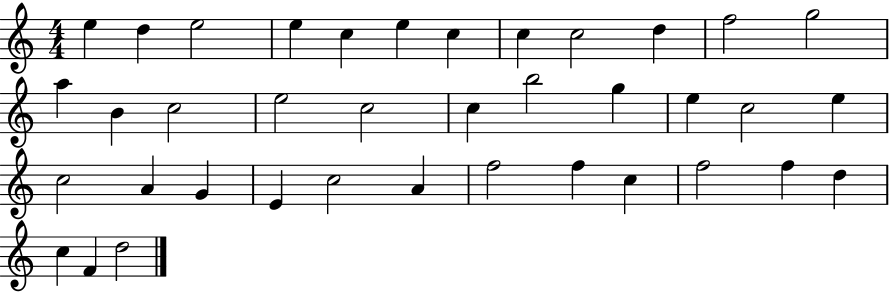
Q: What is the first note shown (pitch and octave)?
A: E5